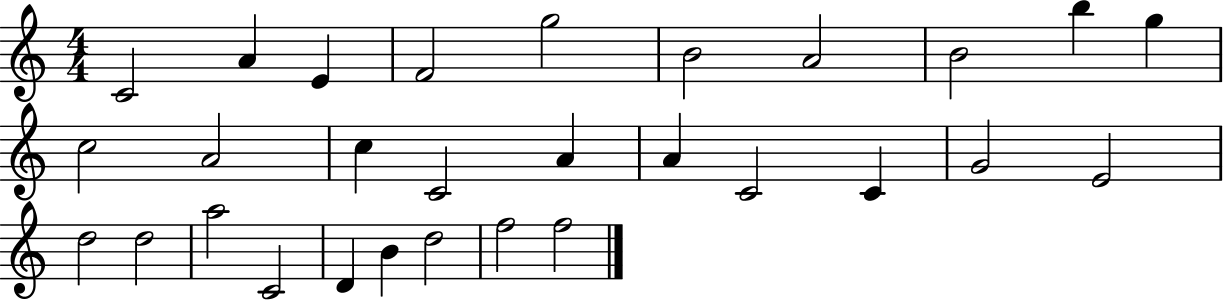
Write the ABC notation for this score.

X:1
T:
M:4/4
L:1/8
K:C
C4 A2 E2 | F4 g4 | B4 A4 | B4 b2 g2 |
c4 A4 | c2 C4 A2 | A2 C4 C2 | G4 E4 |
d4 d4 | a4 C4 | D2 B2 d4 | f4 f4 |]